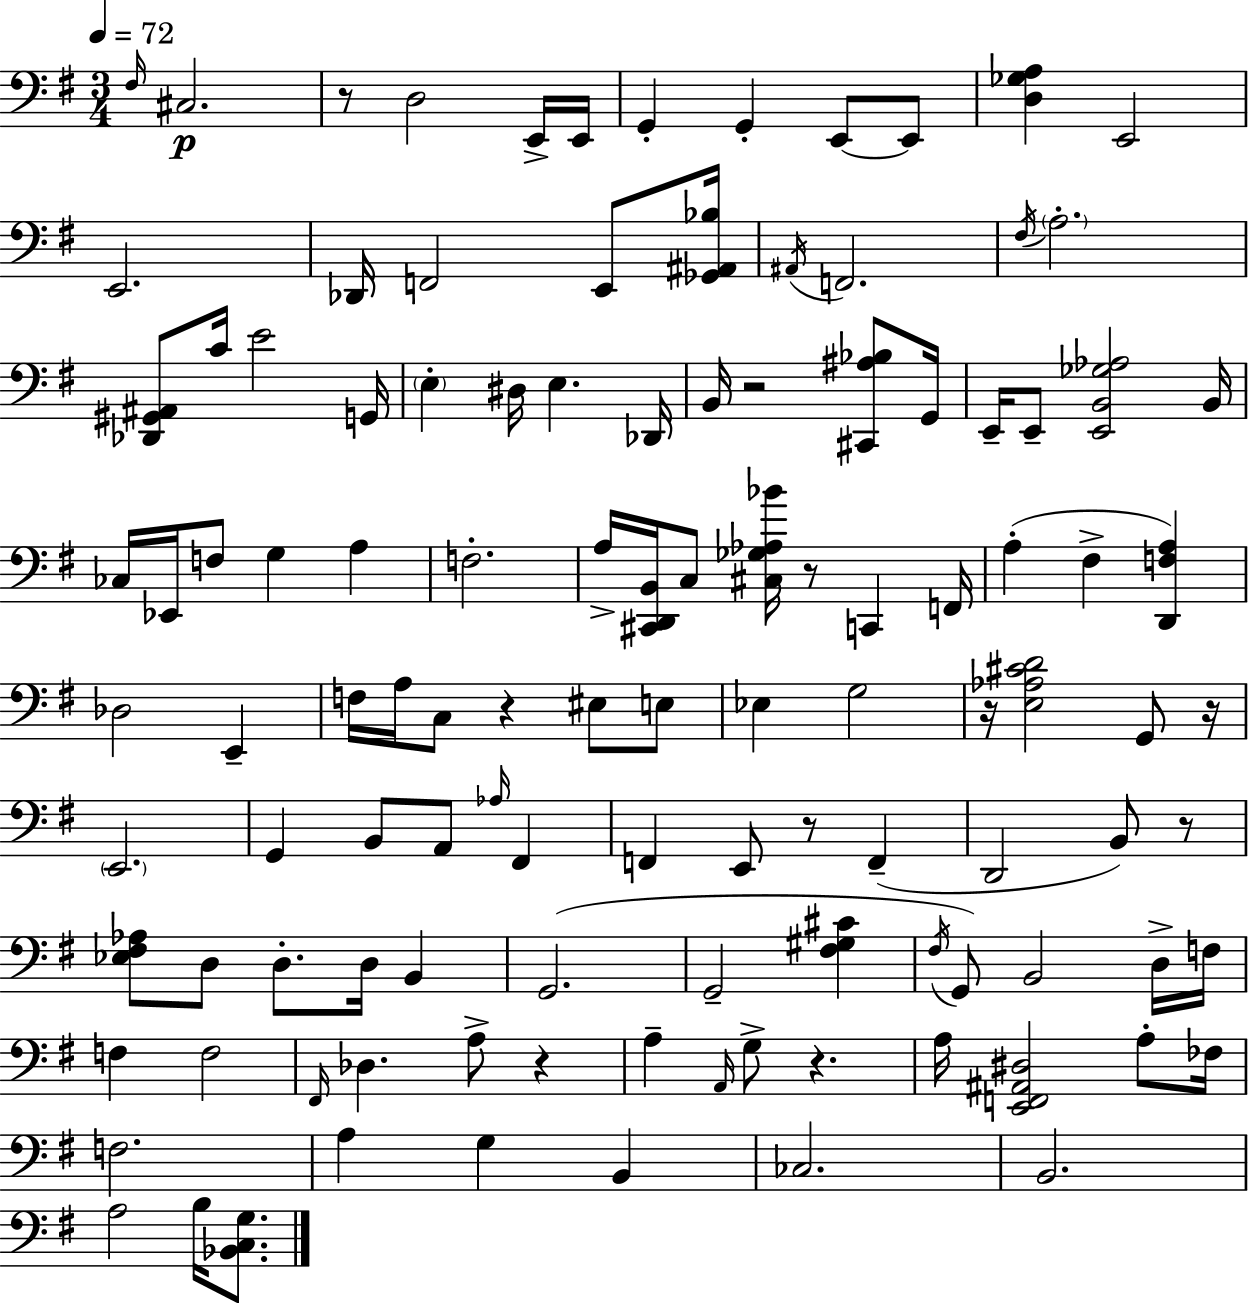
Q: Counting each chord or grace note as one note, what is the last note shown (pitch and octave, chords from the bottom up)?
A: [Bb2,C3,G3]